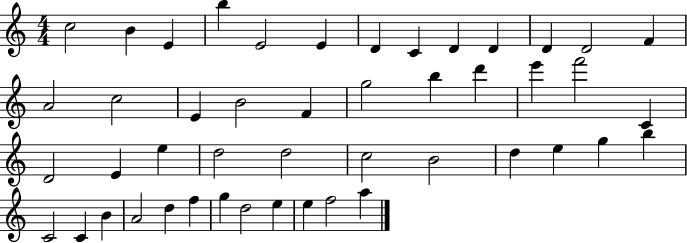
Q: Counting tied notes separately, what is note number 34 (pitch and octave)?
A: G5